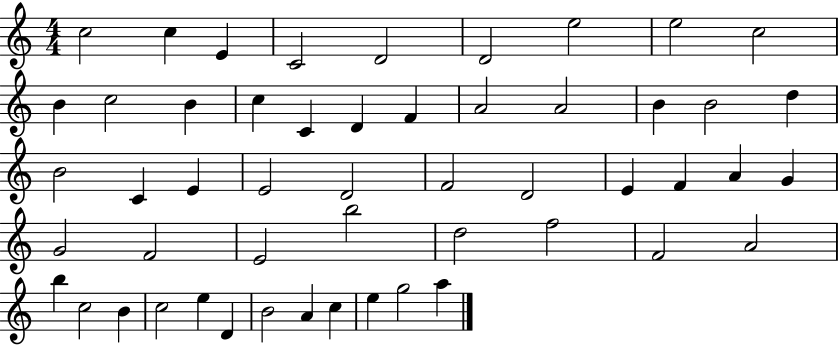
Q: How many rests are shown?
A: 0